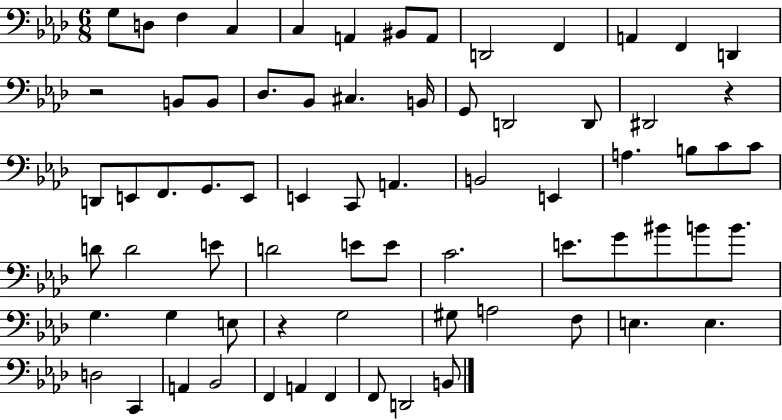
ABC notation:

X:1
T:
M:6/8
L:1/8
K:Ab clef=bass
G, =D, F,2 C,2 | C,2 =A,,2 ^B,, =A,, | =D,,4 F,,2 | =A,,2 F,,2 =D,,2 |
z4 =B,, =B,, | D,3/2 B,, ^C,3 =B,,/2 | G,, =D,,4 =D,, | ^D,,4 z2 |
=D,, =E,, F,,3/2 G,,3/2 =E,, | =E,,2 C,, =A,,3 | =B,,4 =E,,2 | =A,3 =B, C C |
=D =D4 =E | =D4 =E =E | C6 | =E3/2 G ^B =B =B3/2 |
G,3 G,2 =E, | z2 G,4 | ^G, =A,4 F, | =E,3 =E,3 |
=D,4 C,,2 | =A,,2 B,,4 | F,,2 =A,,2 F,,2 | F,, =D,,4 =B,, |]